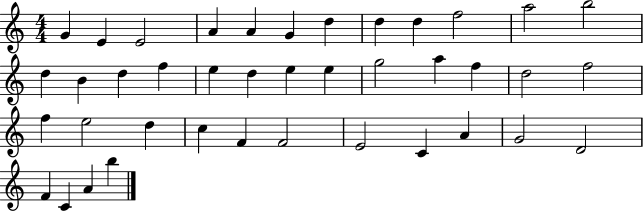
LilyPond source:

{
  \clef treble
  \numericTimeSignature
  \time 4/4
  \key c \major
  g'4 e'4 e'2 | a'4 a'4 g'4 d''4 | d''4 d''4 f''2 | a''2 b''2 | \break d''4 b'4 d''4 f''4 | e''4 d''4 e''4 e''4 | g''2 a''4 f''4 | d''2 f''2 | \break f''4 e''2 d''4 | c''4 f'4 f'2 | e'2 c'4 a'4 | g'2 d'2 | \break f'4 c'4 a'4 b''4 | \bar "|."
}